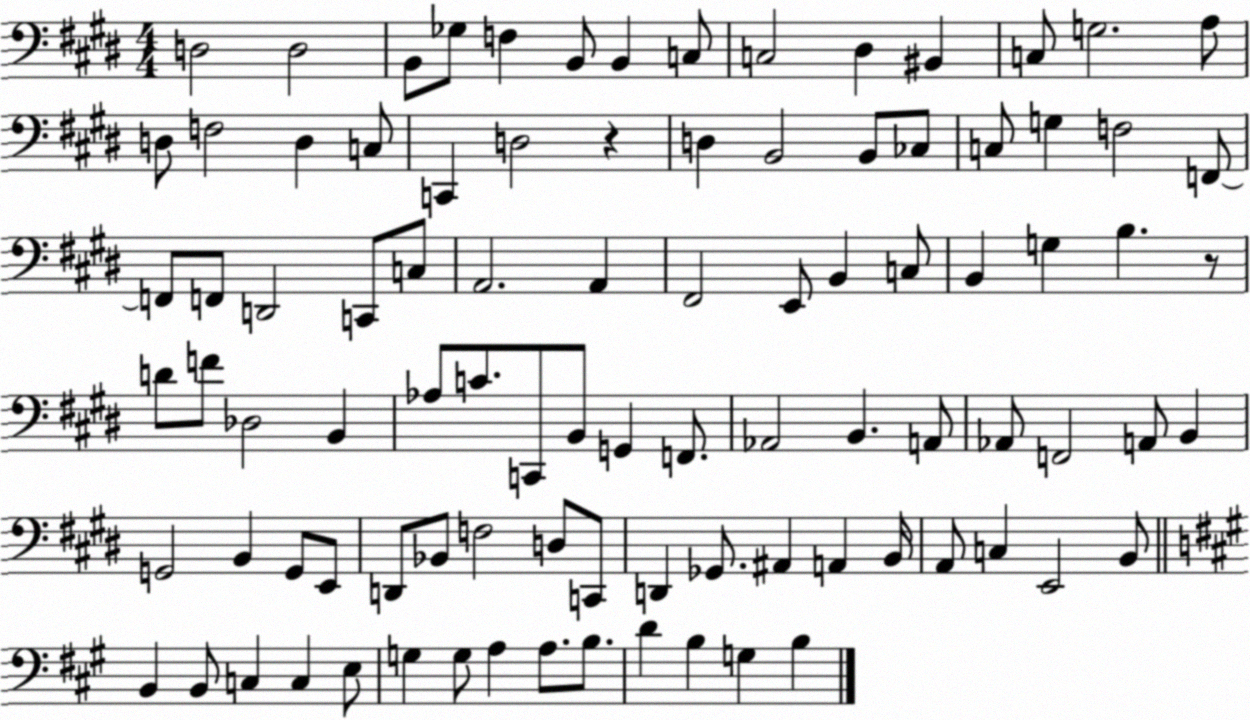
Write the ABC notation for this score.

X:1
T:
M:4/4
L:1/8
K:E clef=bass
=D,4 =D,4 | B,, _G, =F,2 B,, B,,2 =C, | =C,4 D,2 ^B,,2 | =C, =G,6 A, |
=D, =F,4 =D,2 =C, | =C,,2 =D,4 z2 | =D,2 B,,4 B,, _C, | =C, =G,2 =F,4 =F,,- |
=F,, =F,, =D,,4 =C,, =C, | A,,6 A,,2 | F,,4 E,, B,,2 =C, | B,,2 =G,2 B,3 z |
=D =F _D,4 B,,2 | _A, =C3/2 =C,, B,, =G,,2 =F,,3/2 | _A,,4 B,,3 =A,, | _A,, =F,,4 =A,, B,,2 |
=G,,4 B,,2 =G,, E,, | =D,, _B,, =F,4 =D, =C,, | =D,,2 _G,,3/2 ^A,,2 =A,,2 B,,/2 | A,, =C,2 E,,4 B,, ||
K:A clef=bass
B,,2 B,, =C,2 =C,2 E, | =G,2 =G, A,2 A,3/2 B,3/2 | D2 B,2 =G,2 B,2 |]